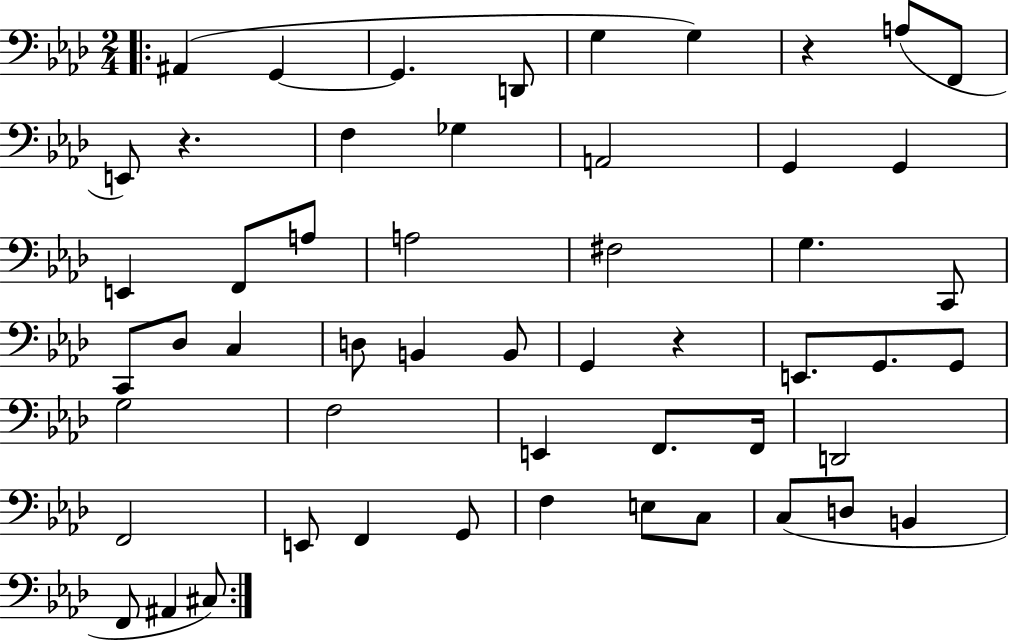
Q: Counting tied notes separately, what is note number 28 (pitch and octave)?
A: G2